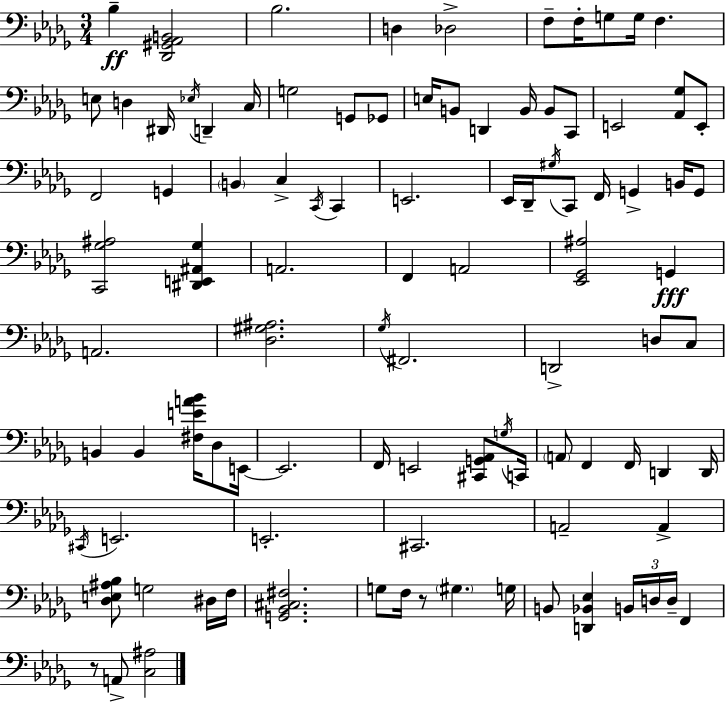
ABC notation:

X:1
T:
M:3/4
L:1/8
K:Bbm clef=bass
!ff!!tenuto!B,2 [D,,^G,,A,,=B,,]4 | B,6 | =D,2 !accent!_D,4 | !tenuto!F, .F,/2 =G, =G,/2 F,3 |
=E, =D,2 ^D,,/2 {/_E,/2} !tenuto!=D,,2 C,/2 | =G,4 =G,, _G,, | =E,/2 =B,, =D,,2 =B,,/2 =B,, C,, | =E,,4 [A,,G,] .=E,, |
F,,4 =G,,2 | =B,,2 !accent!C,2 {/C,,/2} C,,2 | =E,,6 | E,,/2 !tenuto!D,,/2 {/^G,/2} C,, F,,/2 !accent!=G,,2 =B,,/2 =G,, |
[C,,G,^A,]4 [^D,,=E,,^A,,G,]2 | =A,,6 | F,,2 =A,,4 | [E,,G,,^A,]4 !fff!=G,,2 |
=A,,6 | [D,^G,^A,]6 | {/G,/2} ^F,,6 | !accent!=D,,4 =D, C, |
=B,,2 =B,,2 [^F,=E=A_B]/2 D, =E,,/2- | =E,,6 | F,,/2 =E,,4 [^C,,=G,,A,,] {/=G,/2} =C,,/2 | =A,, F,,2 F,,/2 =D,,2 =D,,/2 |
{/^C,,/2} =E,,6 | .=E,,6 | ^C,,6 | !tenuto!=A,,4 !accent!=A,,2 |
[D,=E,^A,B,] =G,4 ^D,/2 F,/2 | [=G,,B,,^C,^F,]6 | =G, F,/2 z ^G,3 =G,/2 | =B,, [=D,,_B,,E,]2 (3=B,,/2 =D,/2 !tenuto!=D,/2 F,,2 |
z !accent!=A,, [C,^A,]4 |]